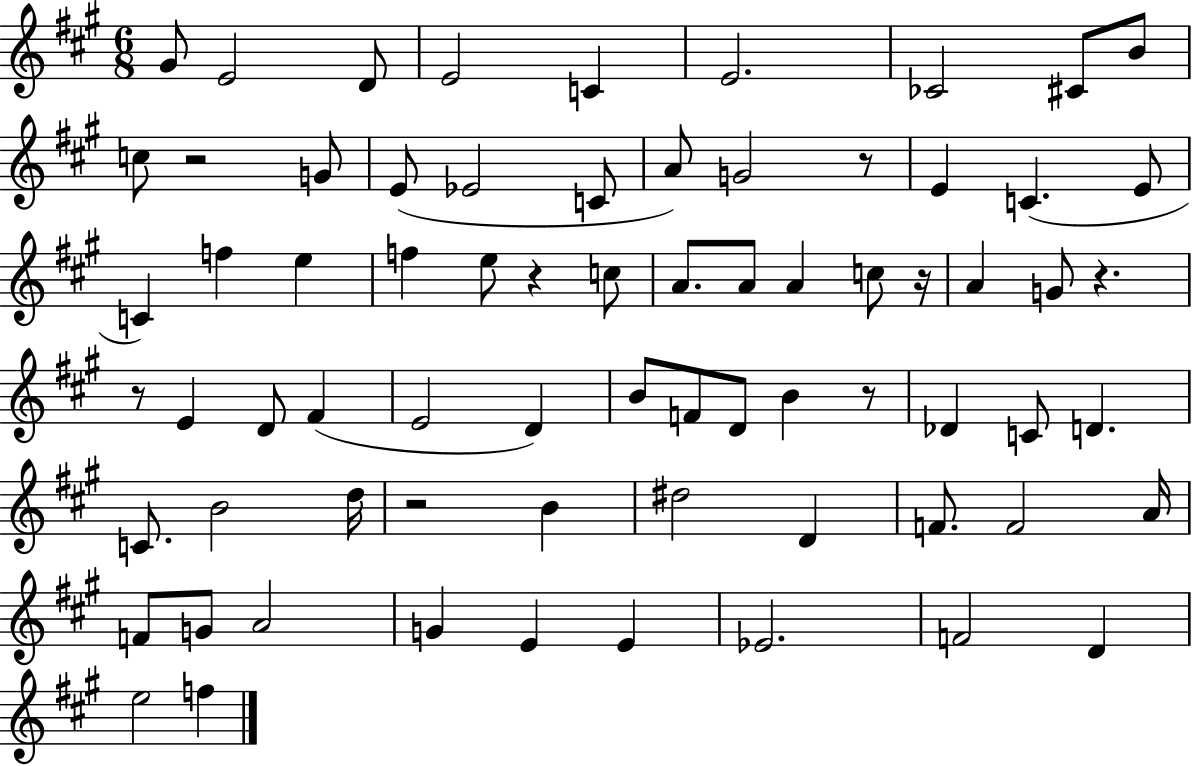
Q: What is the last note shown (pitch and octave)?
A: F5